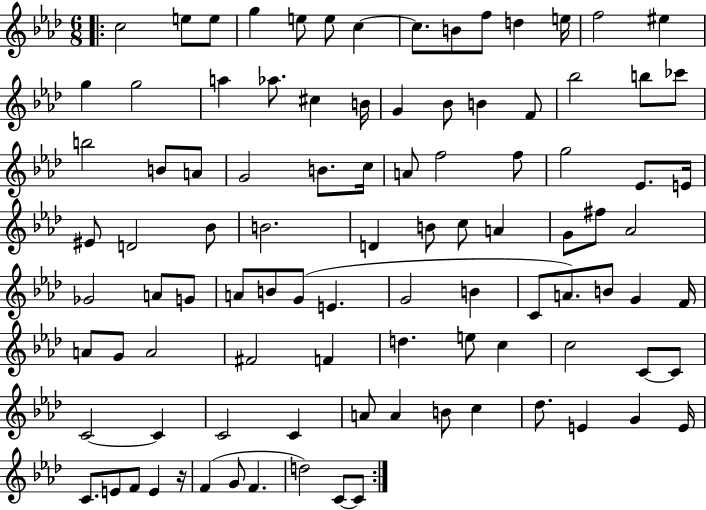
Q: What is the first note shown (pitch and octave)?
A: C5